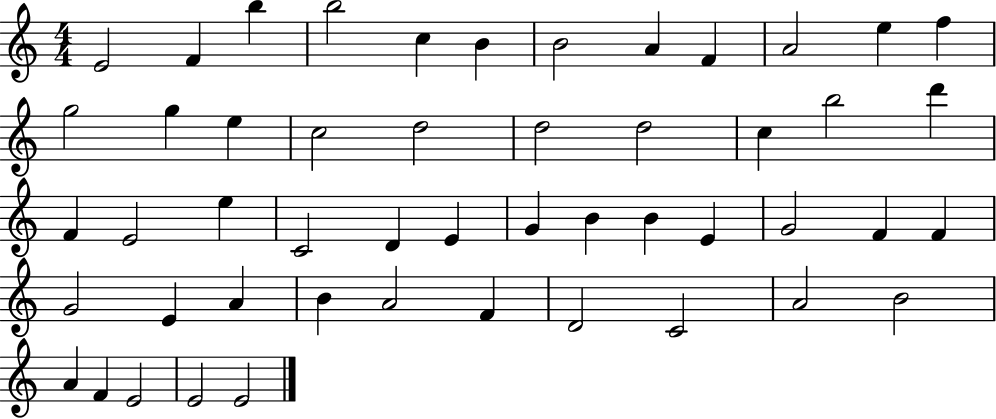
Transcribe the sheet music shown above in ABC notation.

X:1
T:
M:4/4
L:1/8
K:C
E4 F2 b2 | b4 c2 B2 | B4 A2 F2 | A4 e2 f2 |
g4 g2 e2 | c4 d4 | d4 d4 | c2 b4 d'2 |
F2 E4 e2 | C4 D2 E2 | G2 B2 B2 E2 | G4 F2 F2 |
G4 E2 A2 | B2 A4 F2 | D4 C4 | A4 B4 |
A2 F2 E4 | E4 E4 |]